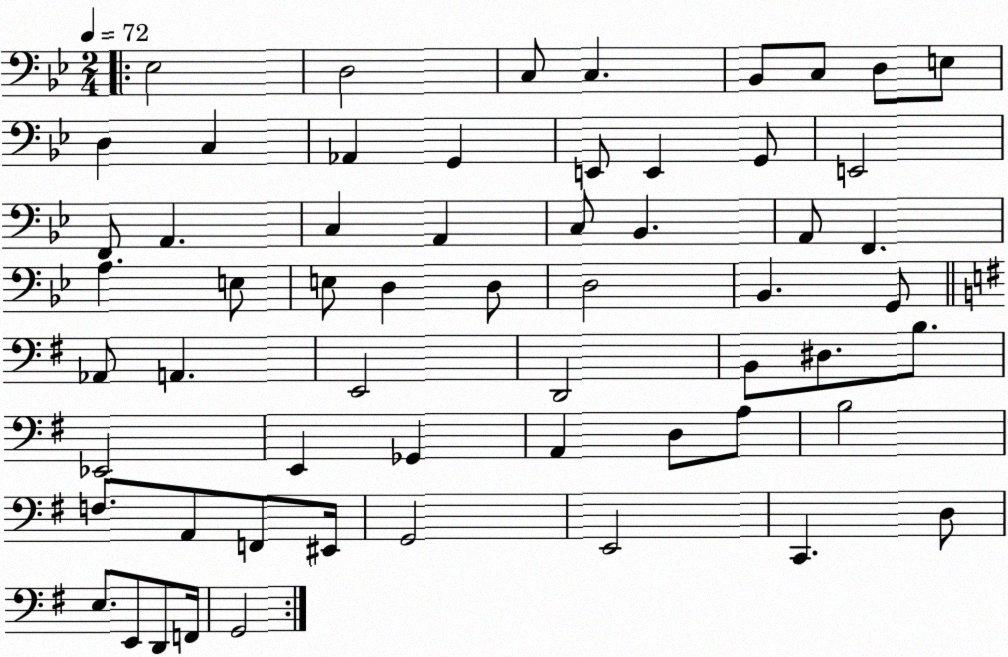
X:1
T:
M:2/4
L:1/8
Q:1/4=72
K:Bb clef=bass
|: E,4 | D,4 | C, C,3 | B,, C, D, =E, |
D,2 C,2 | _A,,2 G,,2 | =E,, =E,,2 G,, | =E,,4 |
F,, A,,3 | C,2 A,,2 | C, B,,3 | A,, F,,3 |
A,3 =E, | =E, D,2 D, | D,4 | B,,3 G,, ||
K:Em clef=bass
_A,, =A,,3 | E,,4 | D,,4 | B,, ^D,3/2 B,3/2 |
_E,,4 | E,,2 _G,,2 | A,,2 D, A, | B,4 |
=F,3/2 A,, =F,, ^E,,/2 | G,,4 | E,,4 | C,,3 D, |
E,3/2 E,, D,, =F,,/2 | G,,4 :|